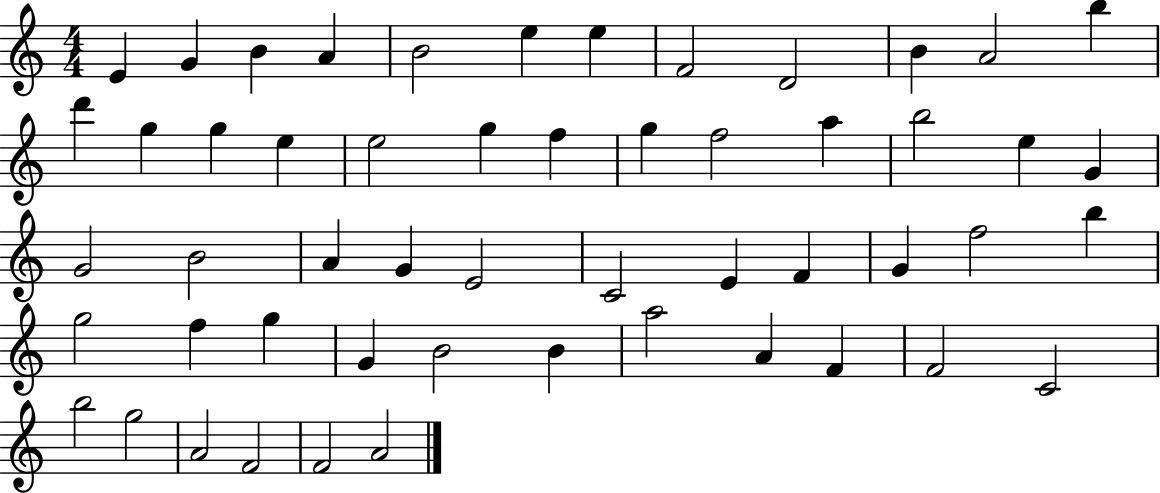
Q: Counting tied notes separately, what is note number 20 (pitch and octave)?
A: G5